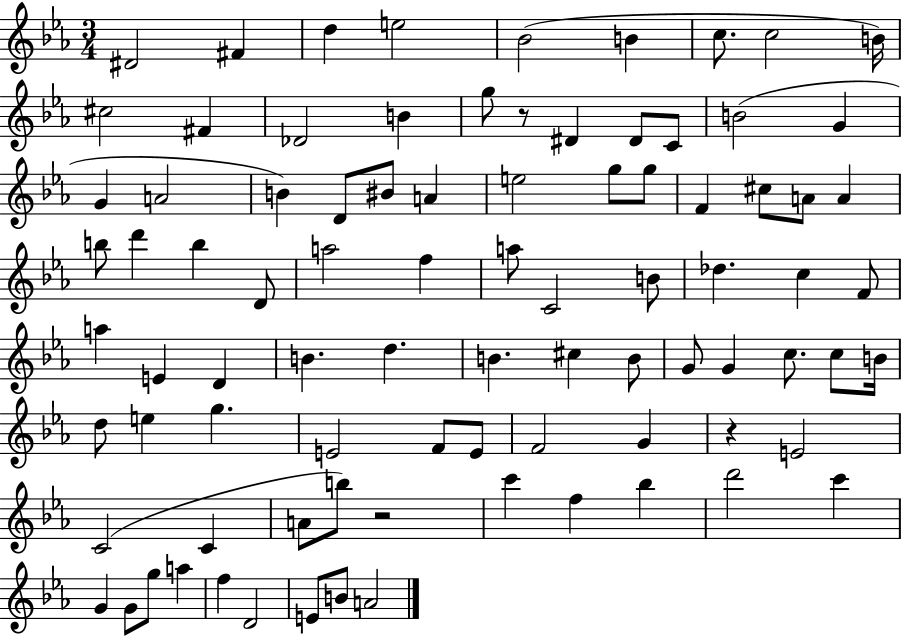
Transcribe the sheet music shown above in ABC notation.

X:1
T:
M:3/4
L:1/8
K:Eb
^D4 ^F2 | d2 =e4 | (B4 =B2 | c3/2 c4 =B/2) |
^c4 ^F2 | _D4 =B2 | g z ^D2 ^D C | (=B4 G2 |
G2 =A4 | =B2) D ^B =A2 | =e4 g g | F2 ^c =A =A2 |
=b d'2 =b2 D | =a4 f2 | =a C4 =B | _d3 c2 F |
=a2 =E2 D2 | =B3 d3 | =B3 ^c2 =B | G G2 c3/2 c =B/2 |
d =e2 g3 | =E4 F =E | F4 G2 | z2 =E4 |
(C4 C2 | =A =b) z4 | c'2 f2 b2 | d'4 c'2 |
G2 G g =a2 | f2 D4 | =E =B =A4 |]